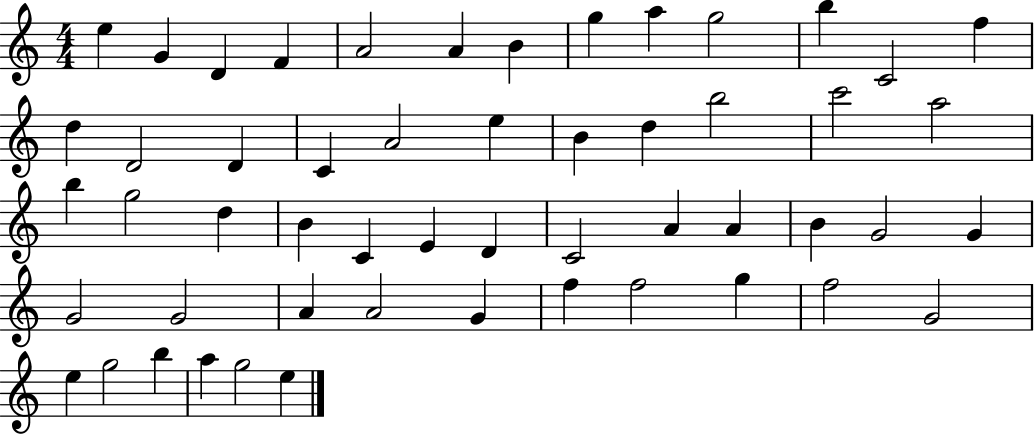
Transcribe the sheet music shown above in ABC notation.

X:1
T:
M:4/4
L:1/8
K:C
e2 G2 D2 F2 | A4 A2 B2 | g2 a2 g4 | b2 C4 f2 |
d2 D4 D2 | C2 A4 e2 | B2 d2 b4 | c'4 a4 |
b2 g4 d2 | B2 C2 E2 D2 | C4 A2 A2 | B2 G4 G2 |
G4 G4 | A2 A4 G2 | f2 f4 g2 | f4 G4 |
e2 g4 b2 | a2 g4 e2 |]